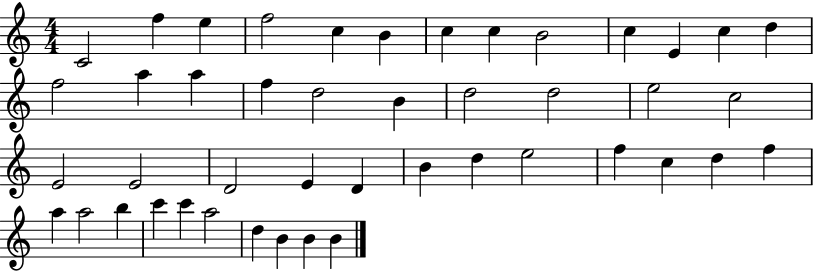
X:1
T:
M:4/4
L:1/8
K:C
C4 f2 e2 | f4 c2 B2 | c2 c2 B4 | c2 E2 c2 d2 |
f4 a2 a2 | f2 d4 B2 | d4 d4 | e4 c4 |
E4 E4 | D4 E2 D2 | B2 d2 e4 | f2 c2 d2 f2 |
a2 a4 b2 | c'2 c'2 a4 | d2 B2 B2 B2 |]